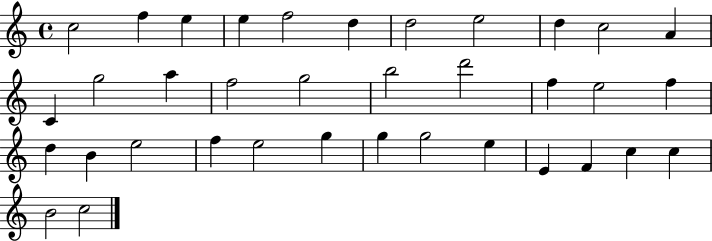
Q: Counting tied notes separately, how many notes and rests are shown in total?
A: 36